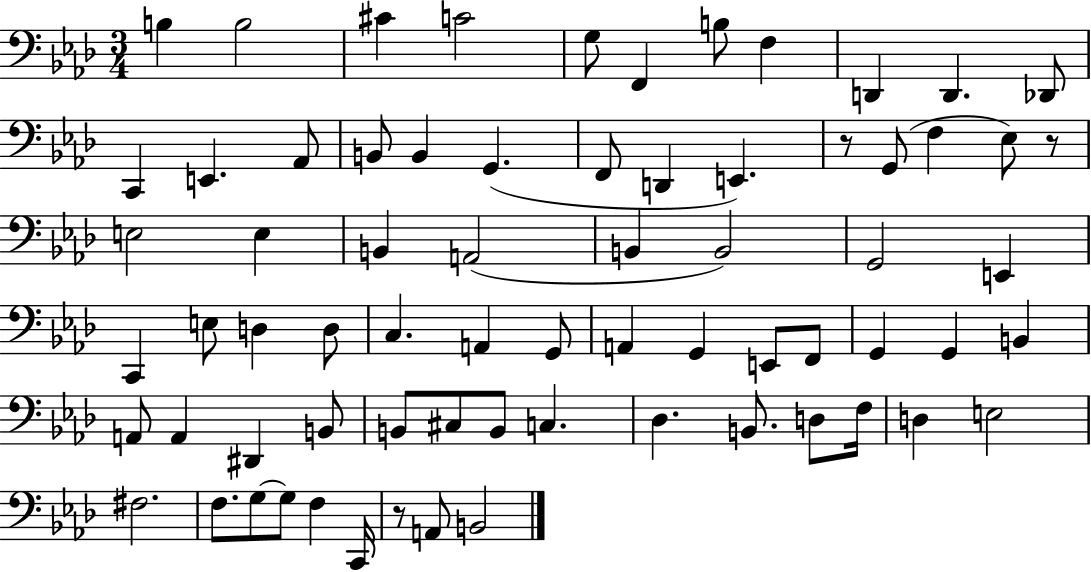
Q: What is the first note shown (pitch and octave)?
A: B3